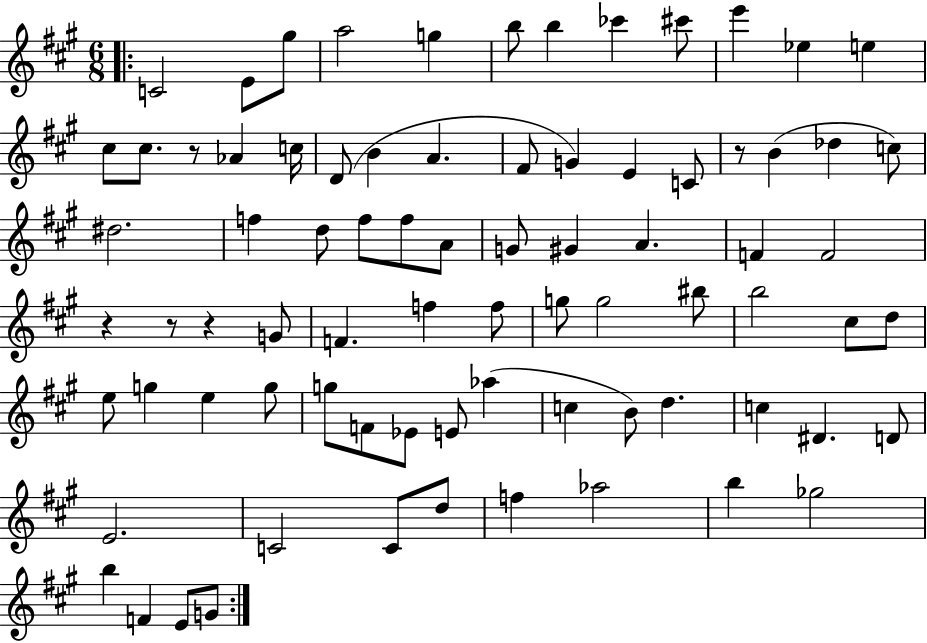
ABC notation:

X:1
T:
M:6/8
L:1/8
K:A
|: =C4 E g | a4 =g2 | b b2 _c'2 ^c' | e'2 _e2 =e2 |
c c3/2 z _A2 =c/2 | (D B2 A3 | F =G2) E2 =C | z (B2 _d2 =c) |
^d6 | =f2 d =f =f A | =G ^G2 A3 | =F2 =F4 |
z2 z z2 =G | =F3 =f2 =f | =g =g4 ^b | b4 c d |
e =g2 e2 =g | =g =F _E =E (_a2 | =c2 B) d3 | =c2 ^D3 =D |
E6 | =C4 =C d | =f2 _a4 | b2 _g4 |
b2 =F2 E =G :|